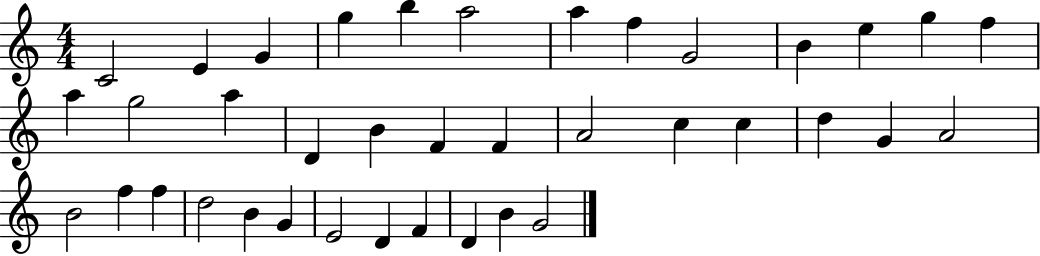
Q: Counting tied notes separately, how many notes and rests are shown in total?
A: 38